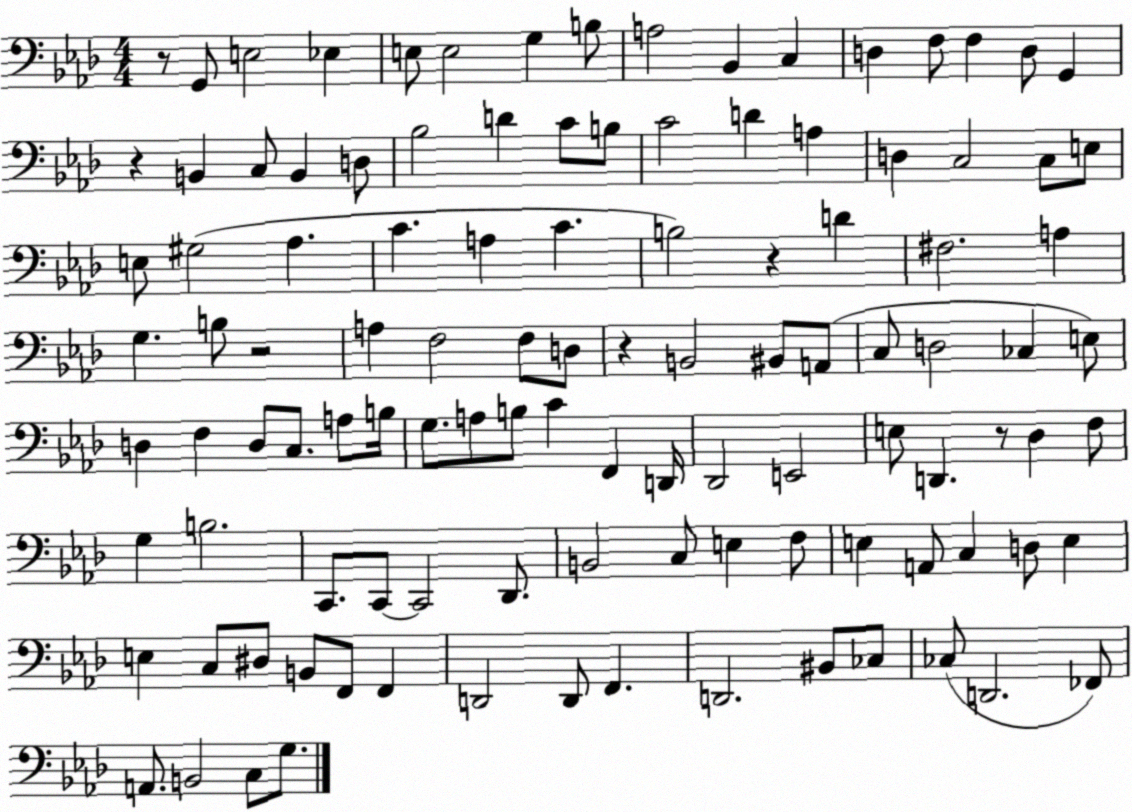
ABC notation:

X:1
T:
M:4/4
L:1/8
K:Ab clef=bass
z G,, =E,4 _E,2 | =E, =E,4 G,2 =B, | =A,4 B,,2 C,2 | =D,2 F, F,2 =D, G,,2 |
z2 =B,,2 C, =B,,2 =D, | B,4 =D2 C =B, | C4 =D2 =A,2 | =D,2 C,4 C, =E, |
=E, (^G,4 A,3 | C3 =A,2 C3 | =B,4) z2 =D2 | ^F,6 =A,2 |
G,3 =B, z4 | =A,2 F,4 F, =D, | z2 =B,,4 ^B,, (=A,, | C, =D,4 _C,2 =E,) |
=D,2 F,2 =D, C,3/2 =A, =B,/2 | G,3/2 =A, =B, C2 F,,2 =D,,/2 | D,,4 =E,,4 | =E, =D,,3 z _D,2 F, |
G,2 =B,6 | C,,3/2 C,,- C,,4 D,,3/2 | =B,,4 C, =E,2 F, | =E,2 =A,, C,2 =D, =E,2 |
=E,2 C, ^D, =B,, F,, F,,2 | =D,,4 =D,, F,,3 | =D,,6 ^B,, _C, | (_C, =D,,6 _F,,) |
=A,,3/2 =B,,4 C, G,3/2 |]